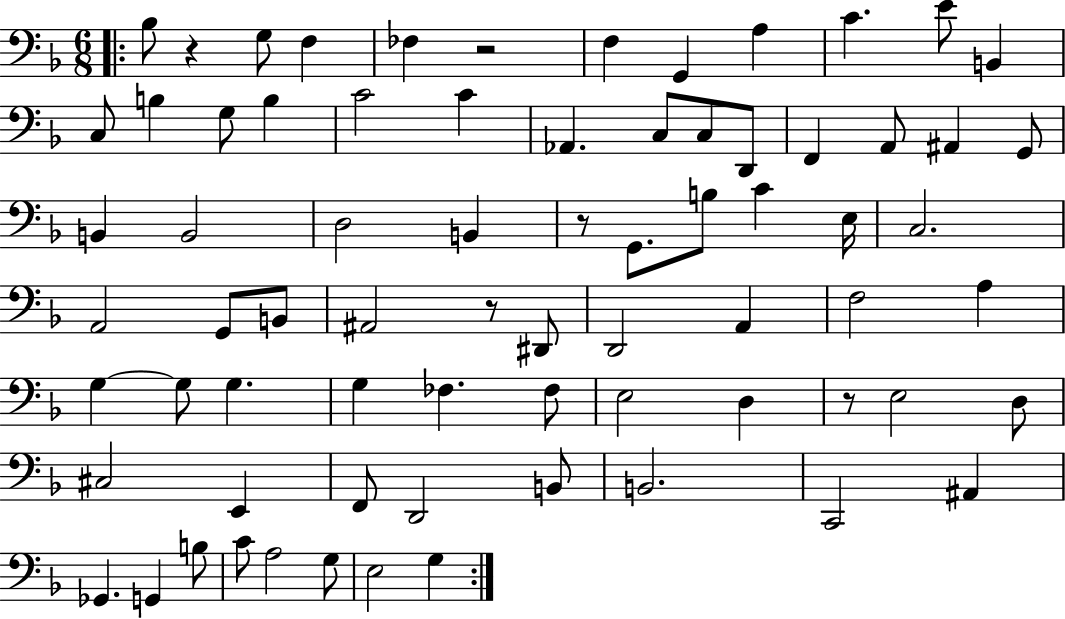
X:1
T:
M:6/8
L:1/8
K:F clef=bass
|: B, z2 G, F,2 | _F,2 z4 | F,2 G,,2 A,2 | C3 E =B,,2 |
C, =B,2 G, =B,2 | C4 C2 | _A,,3 C, C, D,, | F,,2 A,, ^A,,2 G,, |
=B,,2 =B,,4 | D,4 =B,,2 | z G,,3/2 =B, C2 E,/2 | C,6 |
A,,4 G,, =B,, | ^A,,4 z ^D,, | D,,4 A,,2 | F,4 A,2 |
G,2- G, G,3 | G,2 _F,3 _F, | E,4 D,2 | z E,4 D, |
^C,4 E,,2 | F,, D,,4 =B,, | =B,,6 | C,,4 ^A,,2 |
_G,,3 =G,,2 =B, | C A,4 G, | E,4 G,2 :|